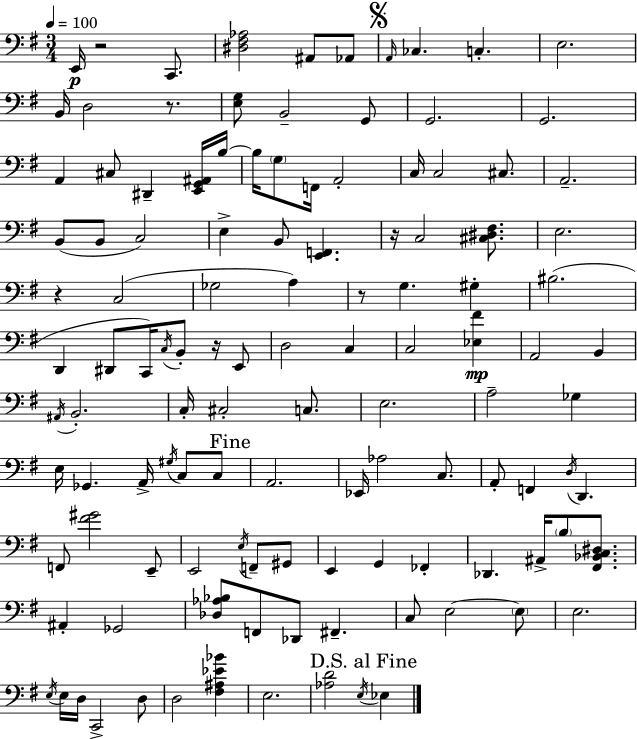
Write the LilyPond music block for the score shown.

{
  \clef bass
  \numericTimeSignature
  \time 3/4
  \key e \minor
  \tempo 4 = 100
  e,16\p r2 c,8. | <dis fis aes>2 ais,8 aes,8 | \mark \markup { \musicglyph "scripts.segno" } \grace { a,16 } ces4. c4.-. | e2. | \break b,16 d2 r8. | <e g>8 b,2-- g,8 | g,2. | g,2. | \break a,4 cis8 dis,4-- <e, g, ais,>16 b16~ | b16 \parenthesize g8 f,16 a,2-. | c16 c2 cis8. | a,2.-- | \break b,8( b,8 c2) | e4-> b,8 <e, f,>4. | r16 c2 <cis dis fis>8. | e2. | \break r4 c2( | ges2 a4) | r8 g4. gis4-. | bis2.( | \break d,4 dis,8 c,16) \acciaccatura { c16 } b,8-. r16 e,8 | d2 c4 | c2 <ees fis'>4\mp | a,2 b,4 | \break \acciaccatura { ais,16 } b,2.-. | c16-. cis2-. c8. | e2. | a2-- ges4 | \break e16 ges,4. a,16-> \acciaccatura { gis16 } c8 c8 | \once \override Score.RehearsalMark.break-visibility = #begin-of-line-invisible \once \override Score.RehearsalMark.self-alignment-X = #RIGHT \mark "Fine" a,2. | ees,16 aes2 c8. | a,8-. f,4 \acciaccatura { d16 } d,4. | \break f,8 <fis' gis'>2 e,8-- | e,2 \acciaccatura { e16 } f,8-- gis,8 | e,4 g,4 fes,4-. | des,4. ais,16-> \parenthesize b8 <fis, bes, c dis>8. | \break ais,4-. ges,2 | <des aes bes>8 f,8 des,8 fis,4.-- | c8 e2~ \parenthesize e8 | e2. | \break \acciaccatura { e16 } e16 d16 c,2-> d8 | d2 <fis ais ees' bes'>4 | e2. | <aes d'>2 \acciaccatura { e16 } ees4 | \break \once \override Score.RehearsalMark.break-visibility = #begin-of-line-invisible \once \override Score.RehearsalMark.self-alignment-X = #RIGHT \mark "D.S. al Fine" \bar "|."
}